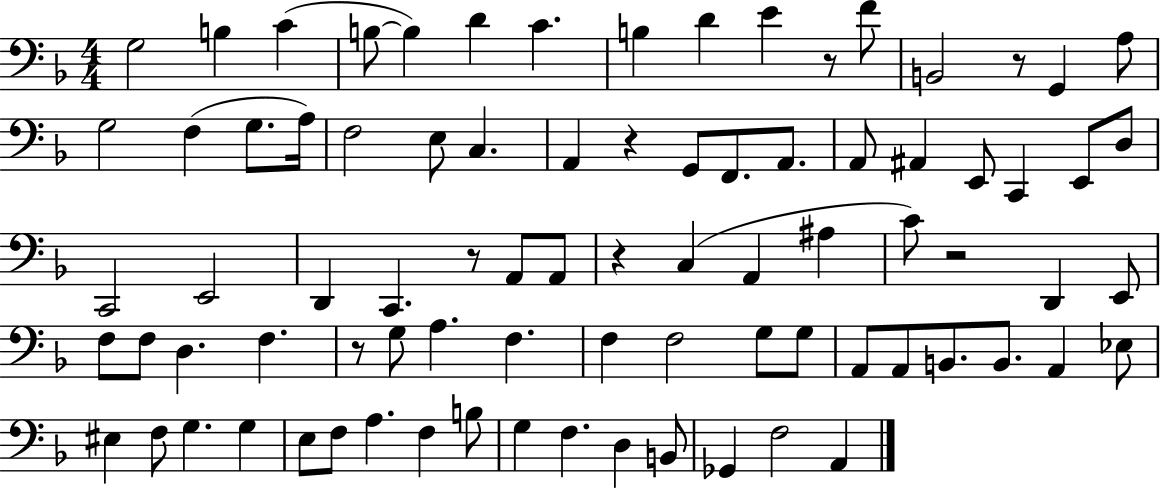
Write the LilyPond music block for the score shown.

{
  \clef bass
  \numericTimeSignature
  \time 4/4
  \key f \major
  g2 b4 c'4( | b8~ b4) d'4 c'4. | b4 d'4 e'4 r8 f'8 | b,2 r8 g,4 a8 | \break g2 f4( g8. a16) | f2 e8 c4. | a,4 r4 g,8 f,8. a,8. | a,8 ais,4 e,8 c,4 e,8 d8 | \break c,2 e,2 | d,4 c,4. r8 a,8 a,8 | r4 c4( a,4 ais4 | c'8) r2 d,4 e,8 | \break f8 f8 d4. f4. | r8 g8 a4. f4. | f4 f2 g8 g8 | a,8 a,8 b,8. b,8. a,4 ees8 | \break eis4 f8 g4. g4 | e8 f8 a4. f4 b8 | g4 f4. d4 b,8 | ges,4 f2 a,4 | \break \bar "|."
}